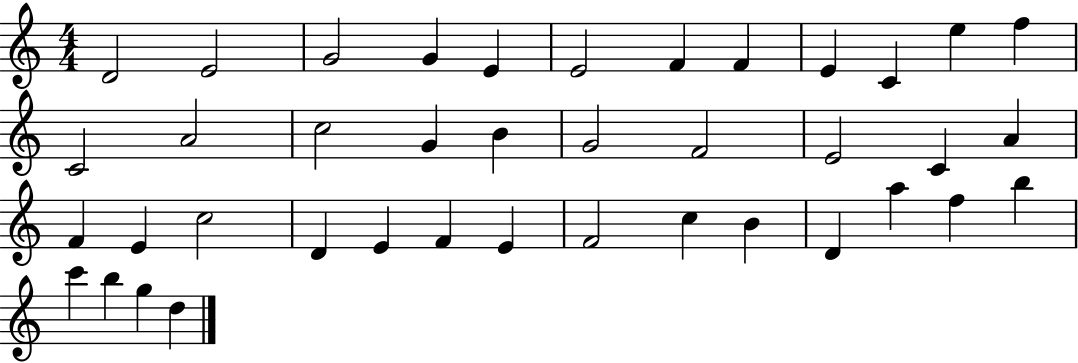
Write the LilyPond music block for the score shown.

{
  \clef treble
  \numericTimeSignature
  \time 4/4
  \key c \major
  d'2 e'2 | g'2 g'4 e'4 | e'2 f'4 f'4 | e'4 c'4 e''4 f''4 | \break c'2 a'2 | c''2 g'4 b'4 | g'2 f'2 | e'2 c'4 a'4 | \break f'4 e'4 c''2 | d'4 e'4 f'4 e'4 | f'2 c''4 b'4 | d'4 a''4 f''4 b''4 | \break c'''4 b''4 g''4 d''4 | \bar "|."
}